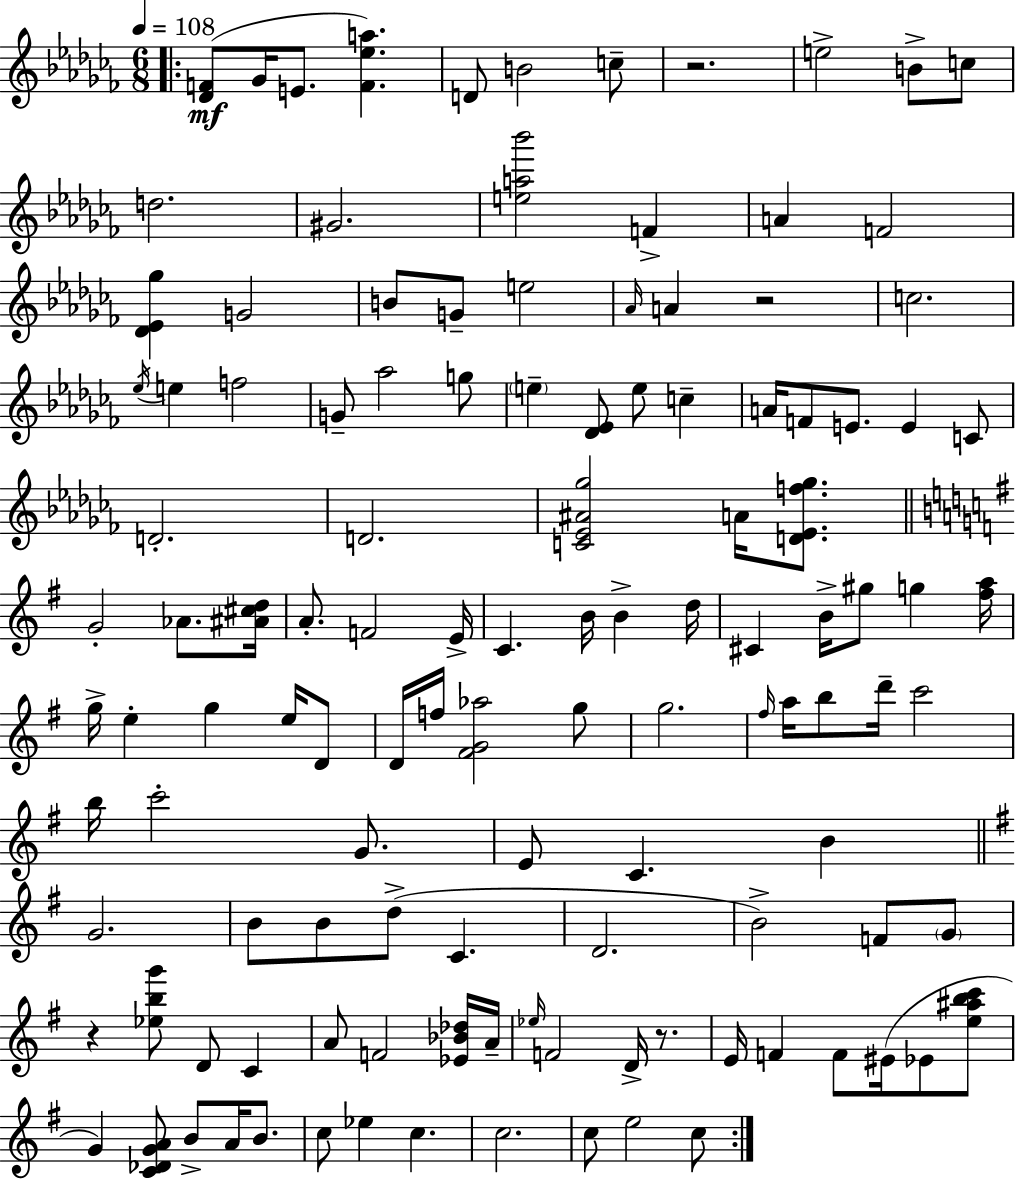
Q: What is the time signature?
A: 6/8